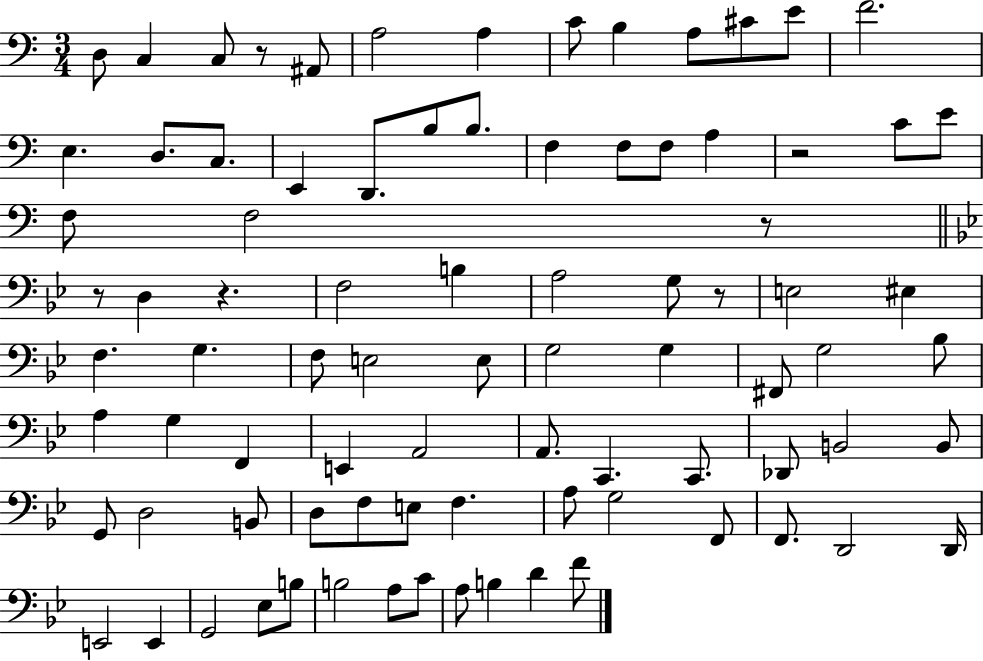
{
  \clef bass
  \numericTimeSignature
  \time 3/4
  \key c \major
  d8 c4 c8 r8 ais,8 | a2 a4 | c'8 b4 a8 cis'8 e'8 | f'2. | \break e4. d8. c8. | e,4 d,8. b8 b8. | f4 f8 f8 a4 | r2 c'8 e'8 | \break f8 f2 r8 | \bar "||" \break \key bes \major r8 d4 r4. | f2 b4 | a2 g8 r8 | e2 eis4 | \break f4. g4. | f8 e2 e8 | g2 g4 | fis,8 g2 bes8 | \break a4 g4 f,4 | e,4 a,2 | a,8. c,4. c,8. | des,8 b,2 b,8 | \break g,8 d2 b,8 | d8 f8 e8 f4. | a8 g2 f,8 | f,8. d,2 d,16 | \break e,2 e,4 | g,2 ees8 b8 | b2 a8 c'8 | a8 b4 d'4 f'8 | \break \bar "|."
}